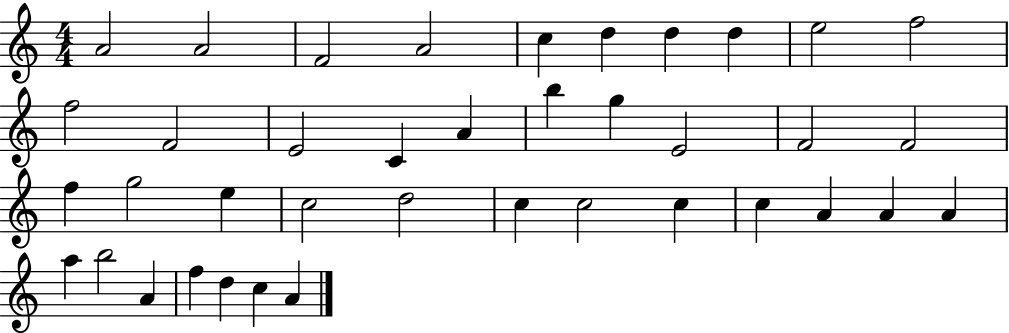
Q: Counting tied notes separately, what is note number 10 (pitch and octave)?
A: F5